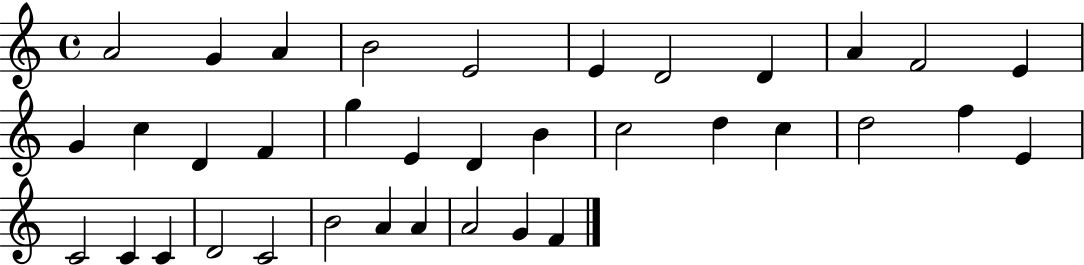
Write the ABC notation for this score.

X:1
T:
M:C
L:1/8
K:C
A4 G2 A2 | B4 E4 | E2 D4 D2 | A2 F4 E2 |
G2 c2 D2 F2 | g2 E2 D2 B2 | c4 d2 c2 | d4 f2 E2 |
C4 C2 C2 | D4 C4 | B4 A2 A2 | A4 G2 F2 |]